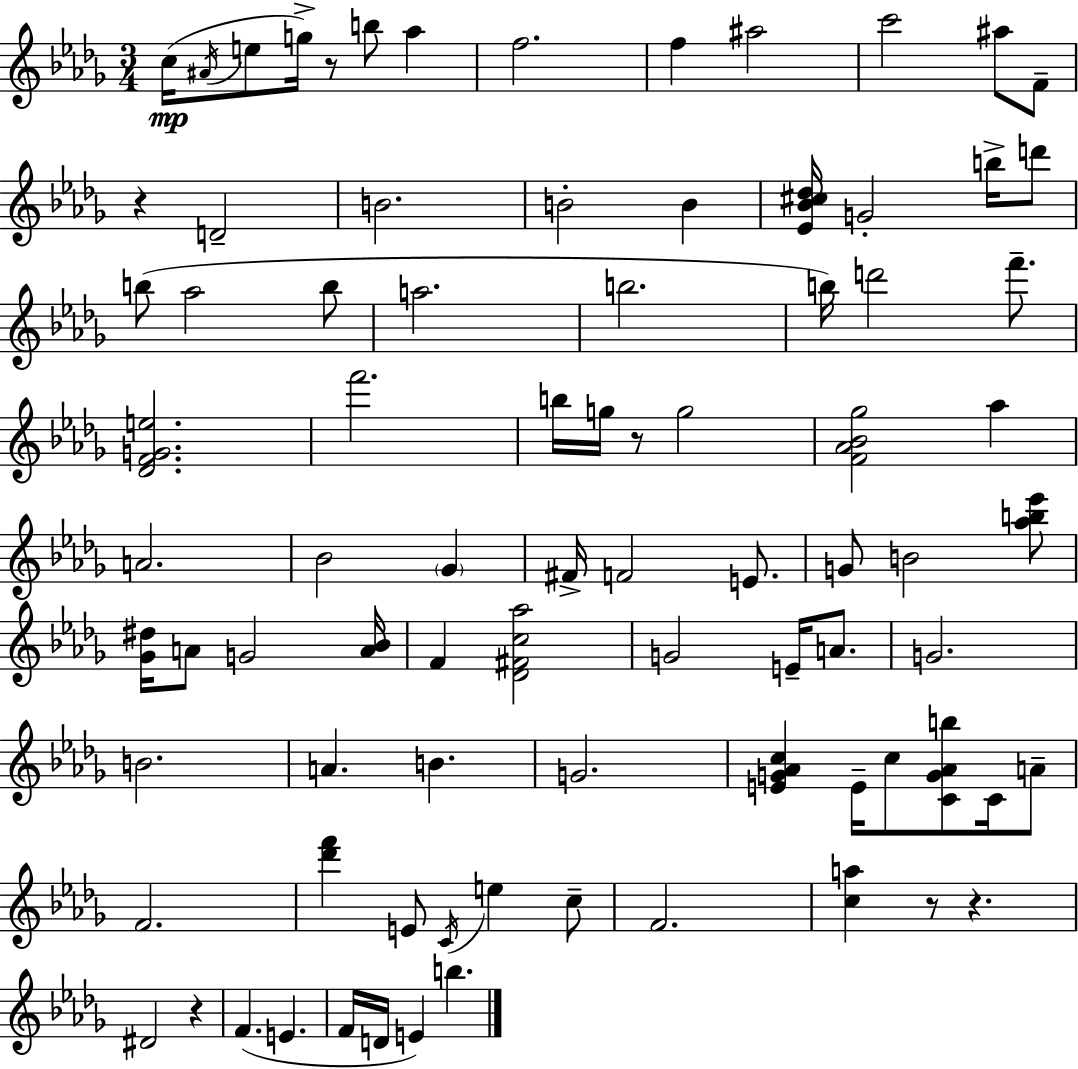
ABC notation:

X:1
T:
M:3/4
L:1/8
K:Bbm
(!mp!c/2 {/^A/2} =e !accent!=g/2) z =b _a2 | f6 | f2 ^a4 | c'4 ^a !tenuto!F |
z2 !tenuto!=D4 | =B6 | .=B4 =B2 | [EB^cd]/2 .=G4 !accent!=b/2 =d' |
(=b a4 =b | =a6 | =b6 | =b/2) =d'4 !tenuto!f'3/2 |
[DF=G=e]6 | f'6 | =b/2 =g/2 z =g4 | [FABg]4 a2 |
=A6 | B4 G2 | !accent!^F/2 =F4 =E3/2 | =G =B4 [a=be'] |
[G^d]/2 =A =G4 [=AB]/2 | F2 [D^Fca]4 | =G4 !tenuto!=E/2 =A3/2 | =G6 |
=B6 | =A3 =B3 | =G6 | [=E=GAc]2 !tenuto!=E/2 c [C=GA=b] C/2 !tenuto!=A |
F6 | [d'f']2 =E {/C/2} =e2 !tenuto!c | F6 | [c=a]2 z z3 |
^D4 z2 | (F3 =E3 | F/2 =D/2 =E2) =b3 |]